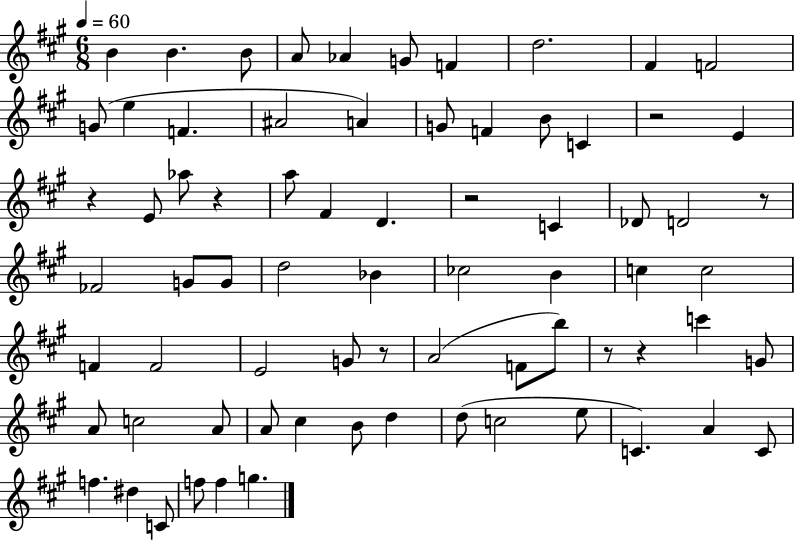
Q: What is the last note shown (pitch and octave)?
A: G5